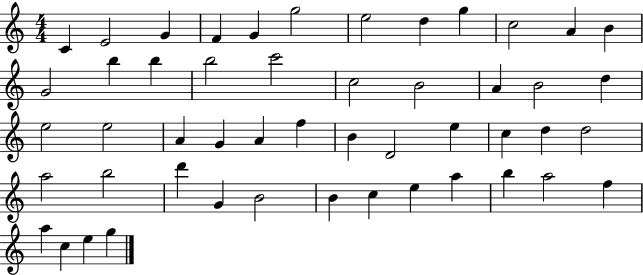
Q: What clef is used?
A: treble